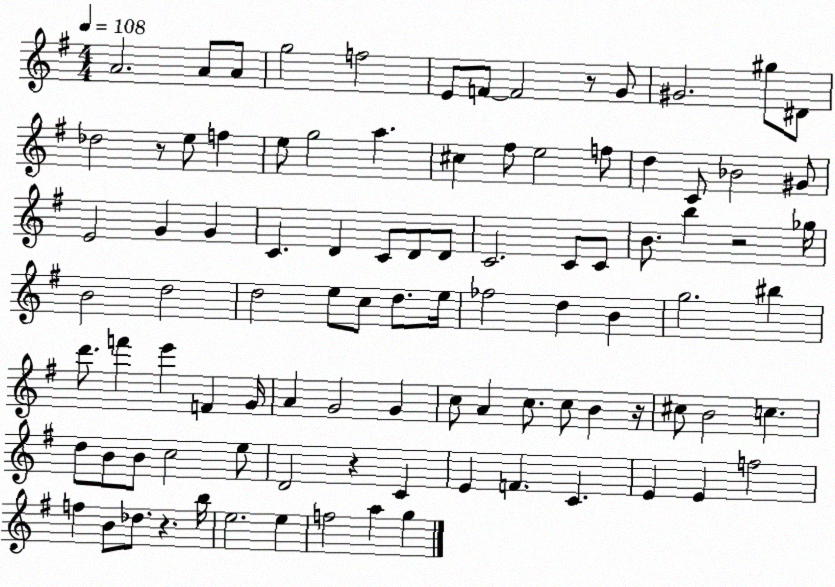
X:1
T:
M:4/4
L:1/8
Q:1/4=108
K:G
A6 A A | g4 =f4 | E =F- =F4 z G | ^G6 ^g ^D |
_d4 z e =f2 | e g4 a3 | ^c2 f e4 =f | d2 C _B4 ^G |
E4 G2 G2 | C3 D2 C D D | C6 C C | B3/2 b2 z4 _g/2 |
B4 d4 | d4 e c d3/2 e/2 | _f4 d2 B2 | g6 ^b2 |
d'3/2 =f'2 e'2 =F2 G/2 | A2 G4 G2 | c A2 c3/2 c B2 z/2 | ^c B4 =c3 |
d B B c4 e | D4 z2 C2 | E2 =F3 C3 | E2 E2 =f4 |
=f2 B _d3/2 z3 b/2 | e6 e2 | =f4 a2 g2 |]